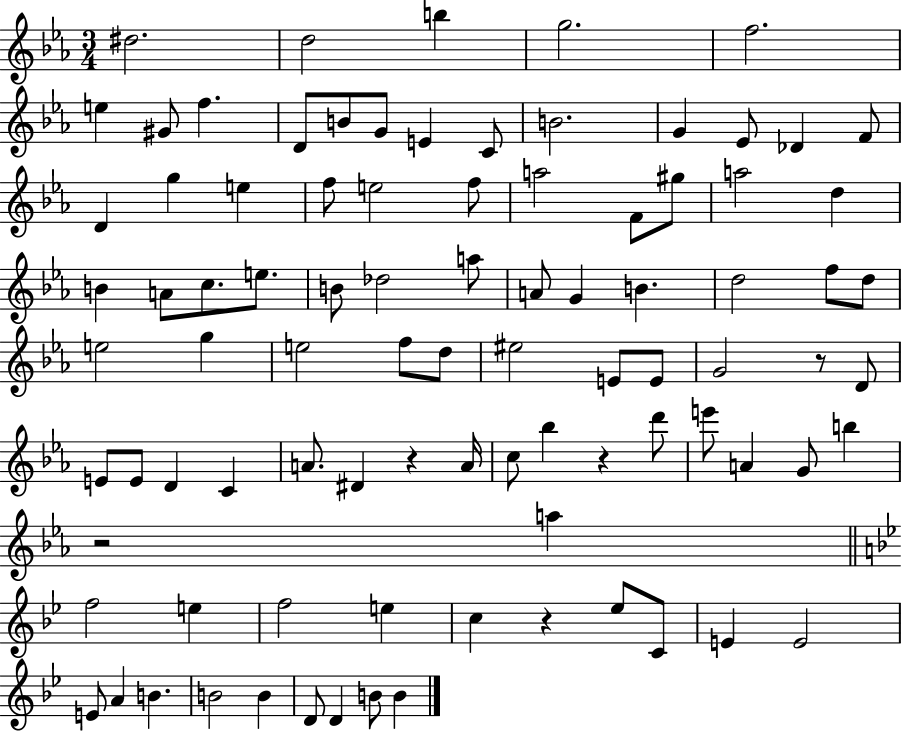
X:1
T:
M:3/4
L:1/8
K:Eb
^d6 | d4 =b2 | g6 | f6 |
=e2 ^G f3 | D =B G =E2 C | =B6 | G2 E _D2 F |
D2 g2 =e2 | f =e4 f | =a4 F ^g | =a4 d2 |
=B2 =A c3/2 =e3/2 | =B _d4 =a | =A G2 =B3 | d4 f d |
=e4 g2 | =e4 f d | ^e4 =E =E | G4 z D |
=E =E D2 C2 | =A3/2 ^D2 z2 =A/2 | c b2 z2 d' | =e' =A2 G =b2 |
z4 =a2 ||
K:Bb
f4 =e2 | f4 =e2 | c2 z2 e C | =E2 =E4 |
=E A2 =B3 | =B4 =B2 | D D2 =B =B2 |]